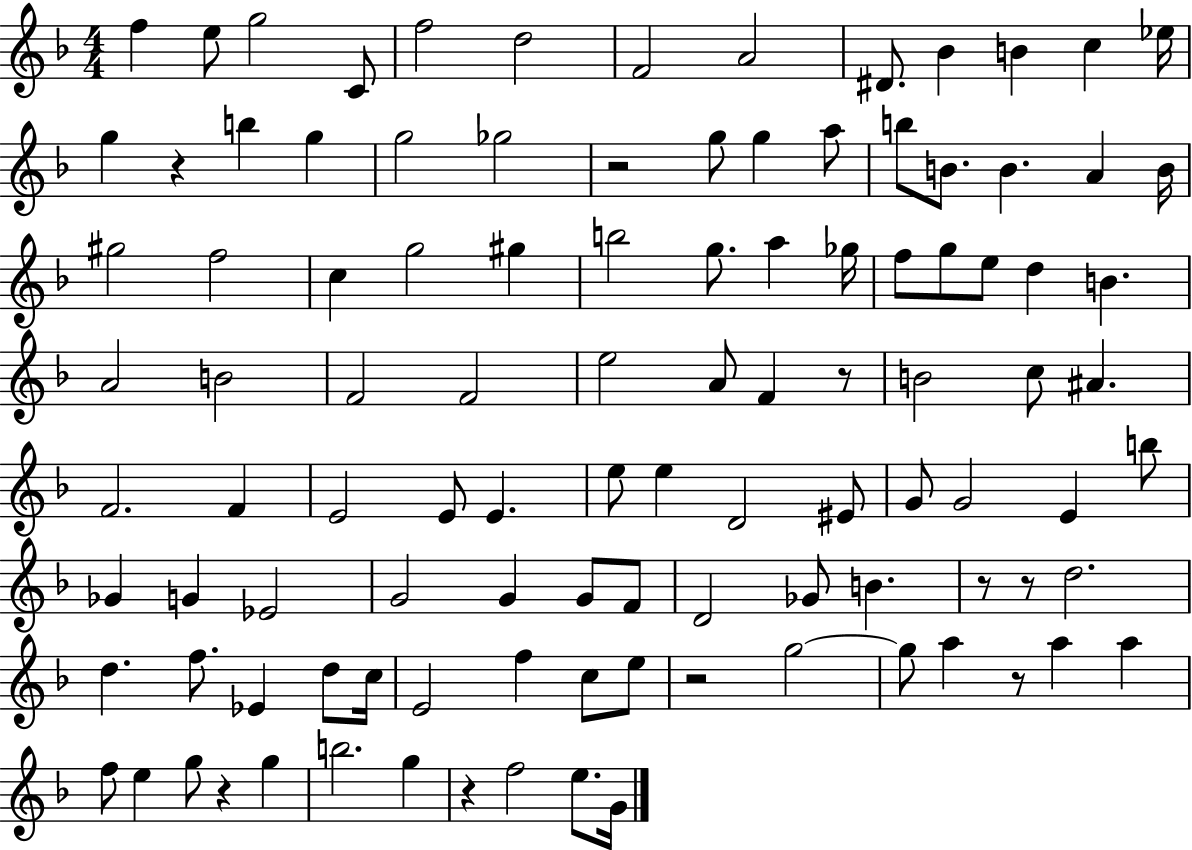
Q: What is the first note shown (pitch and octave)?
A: F5